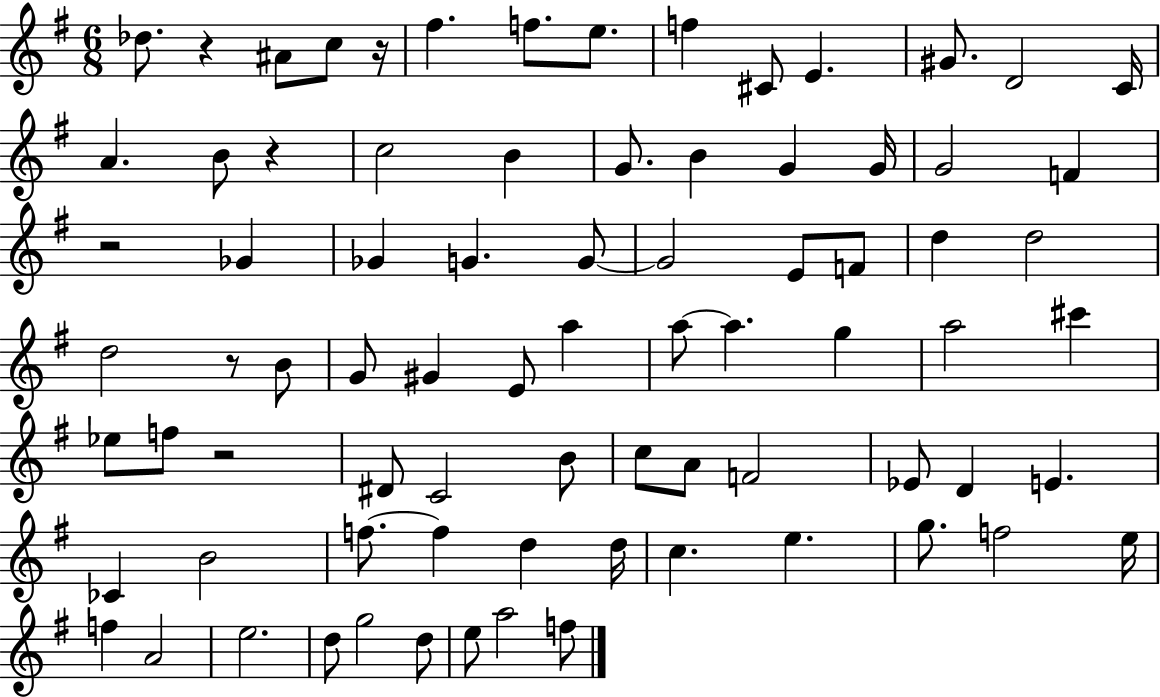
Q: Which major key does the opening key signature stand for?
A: G major